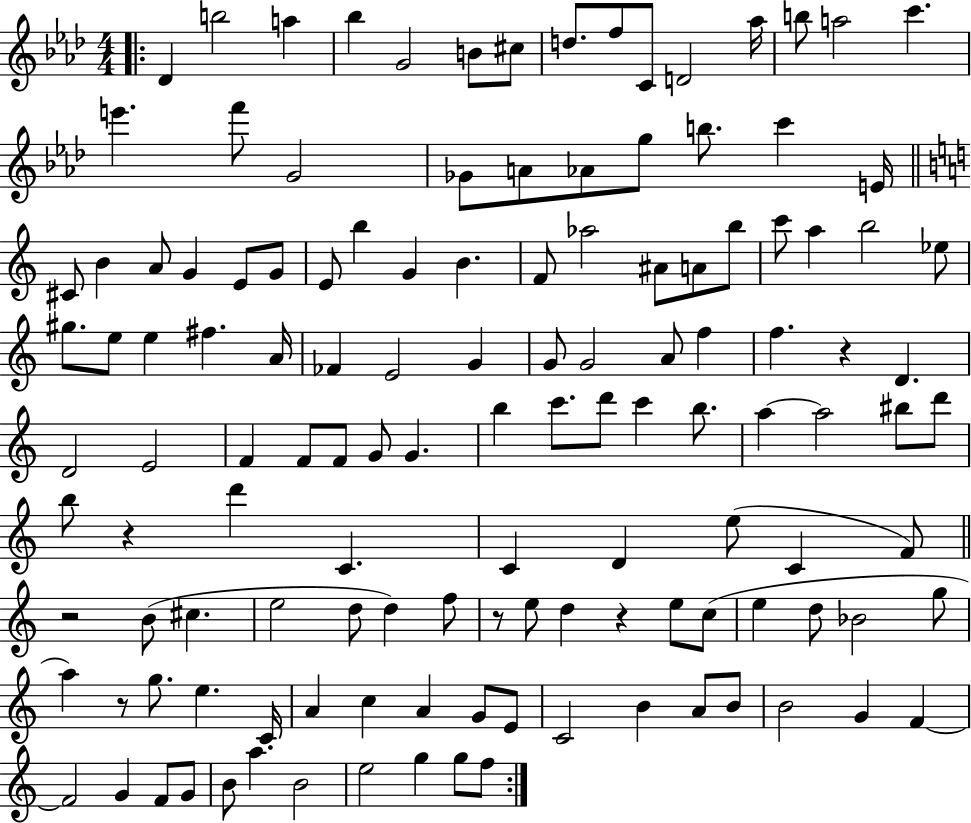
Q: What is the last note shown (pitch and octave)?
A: F5